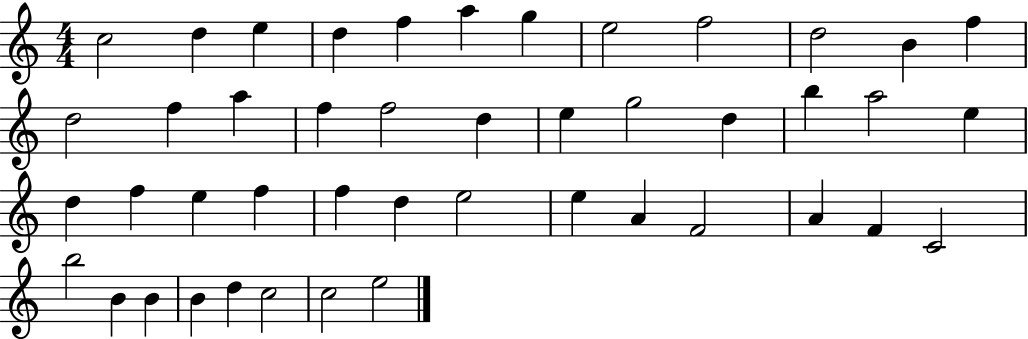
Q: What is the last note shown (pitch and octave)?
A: E5